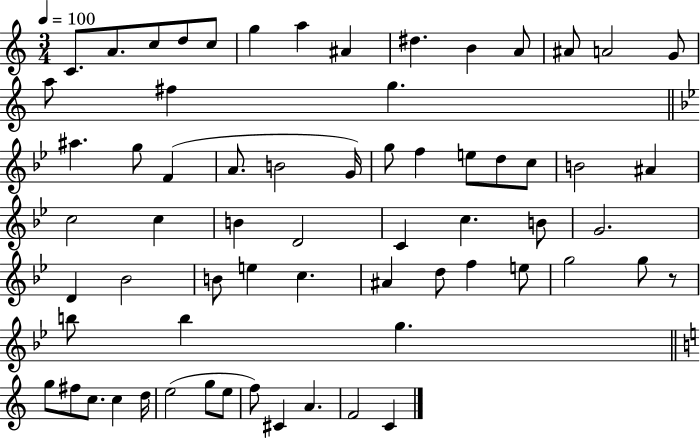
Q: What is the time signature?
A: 3/4